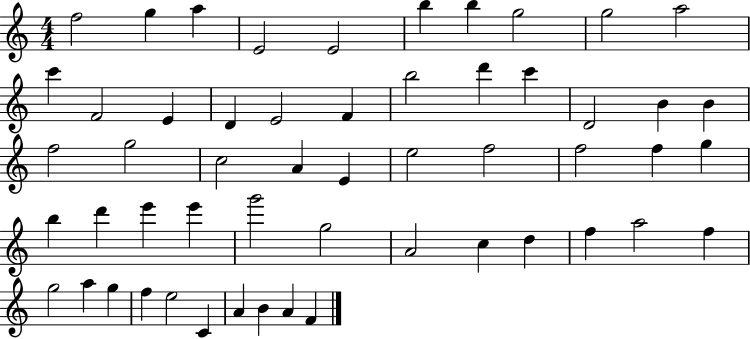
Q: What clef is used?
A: treble